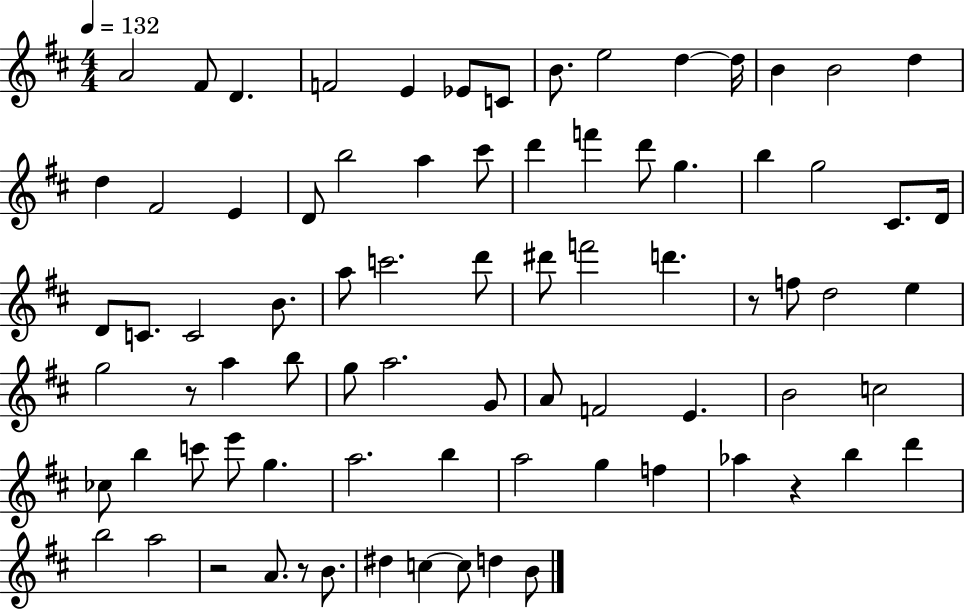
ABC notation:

X:1
T:
M:4/4
L:1/8
Q:1/4=132
K:D
A4 F D3 | =F4 E2 _E =C | B3/2 e4 d2- d/2 | B2 B4 d2 |
d2 F4 E2 | D b4 a2 c' | d'2 =f'2 d' g3 | b2 g4 C3/2 D/2 |
D =C3/2 =C4 B3/2 | a =c'6 d' | ^d' =f'4 =d'3 | z =f d4 e2 |
g4 z a2 b | g a6 G | A =F4 E3 | B4 =c4 |
_c b2 =c' e' g3 | a6 b2 | a4 g2 =f2 | _a2 z2 b2 d'2 |
b4 a4 | z4 A3/2 z B3/2 | ^d2 =c2- =c =d2 B |]